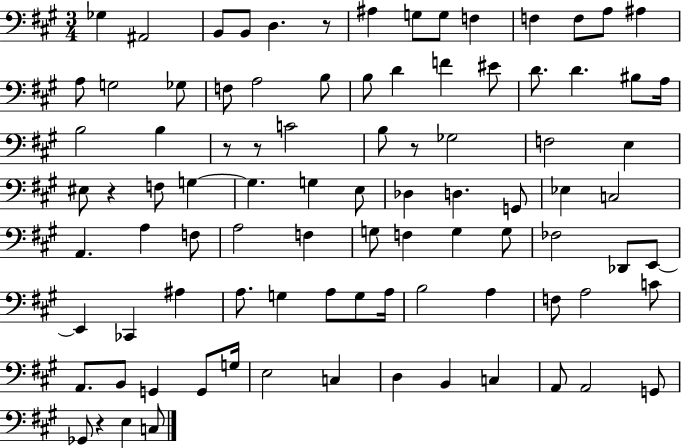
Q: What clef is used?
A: bass